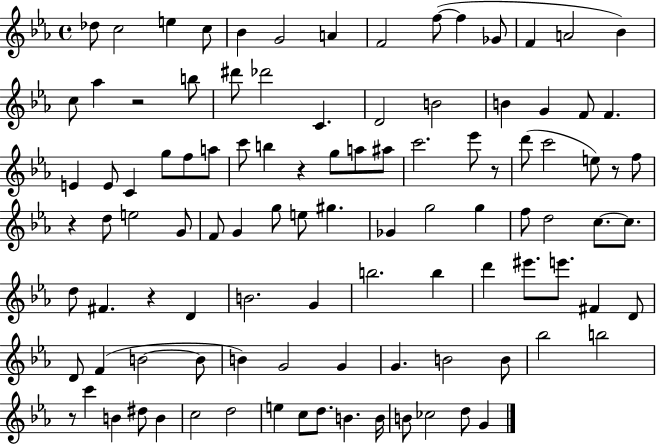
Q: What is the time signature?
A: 4/4